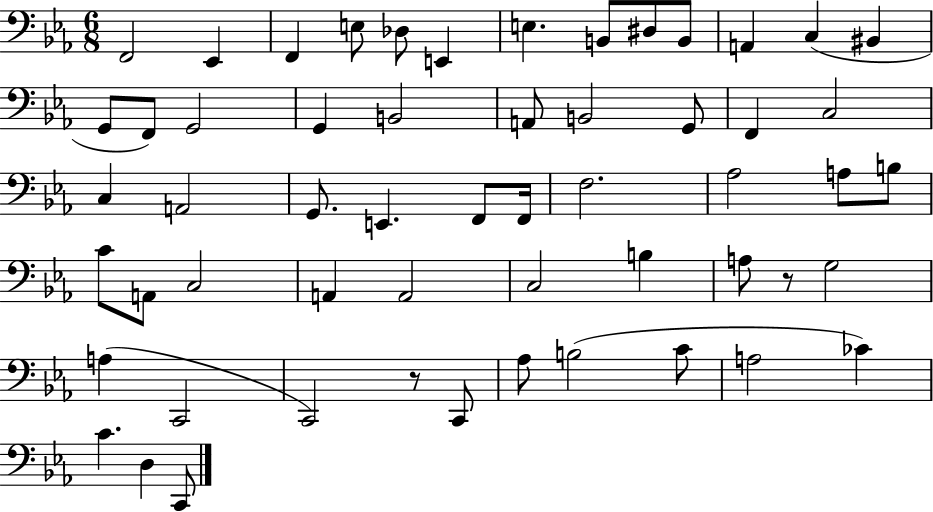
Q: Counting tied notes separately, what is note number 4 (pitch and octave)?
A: E3